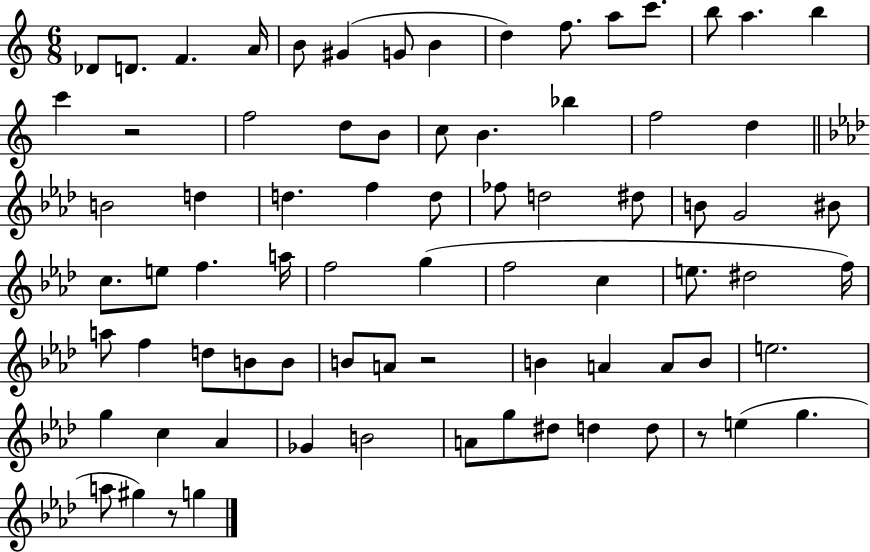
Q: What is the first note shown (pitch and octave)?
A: Db4